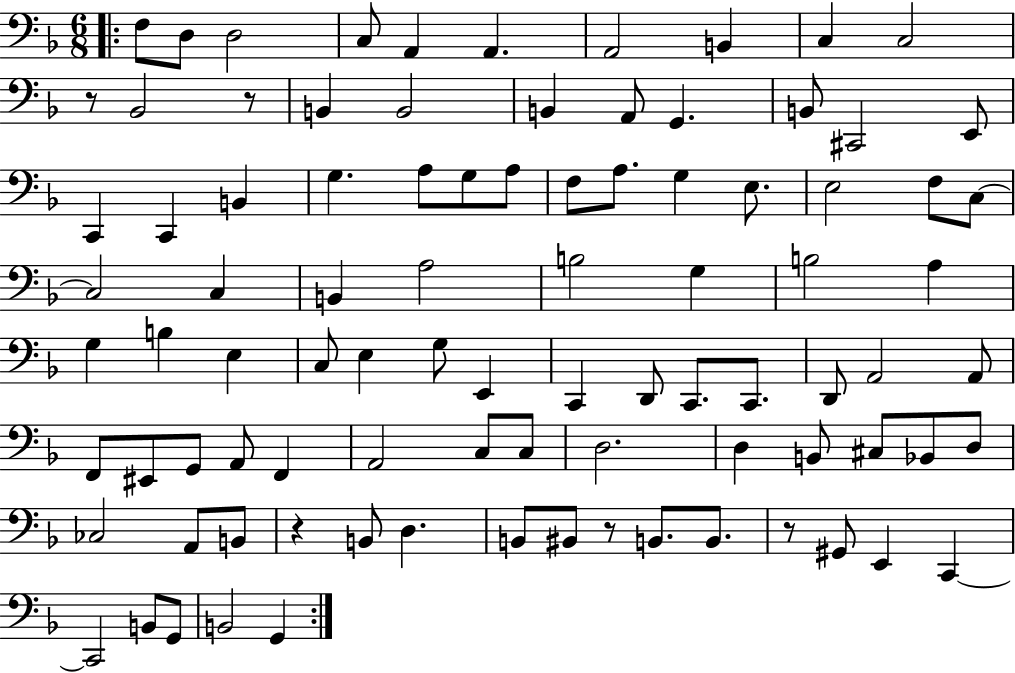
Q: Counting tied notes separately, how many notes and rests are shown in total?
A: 91